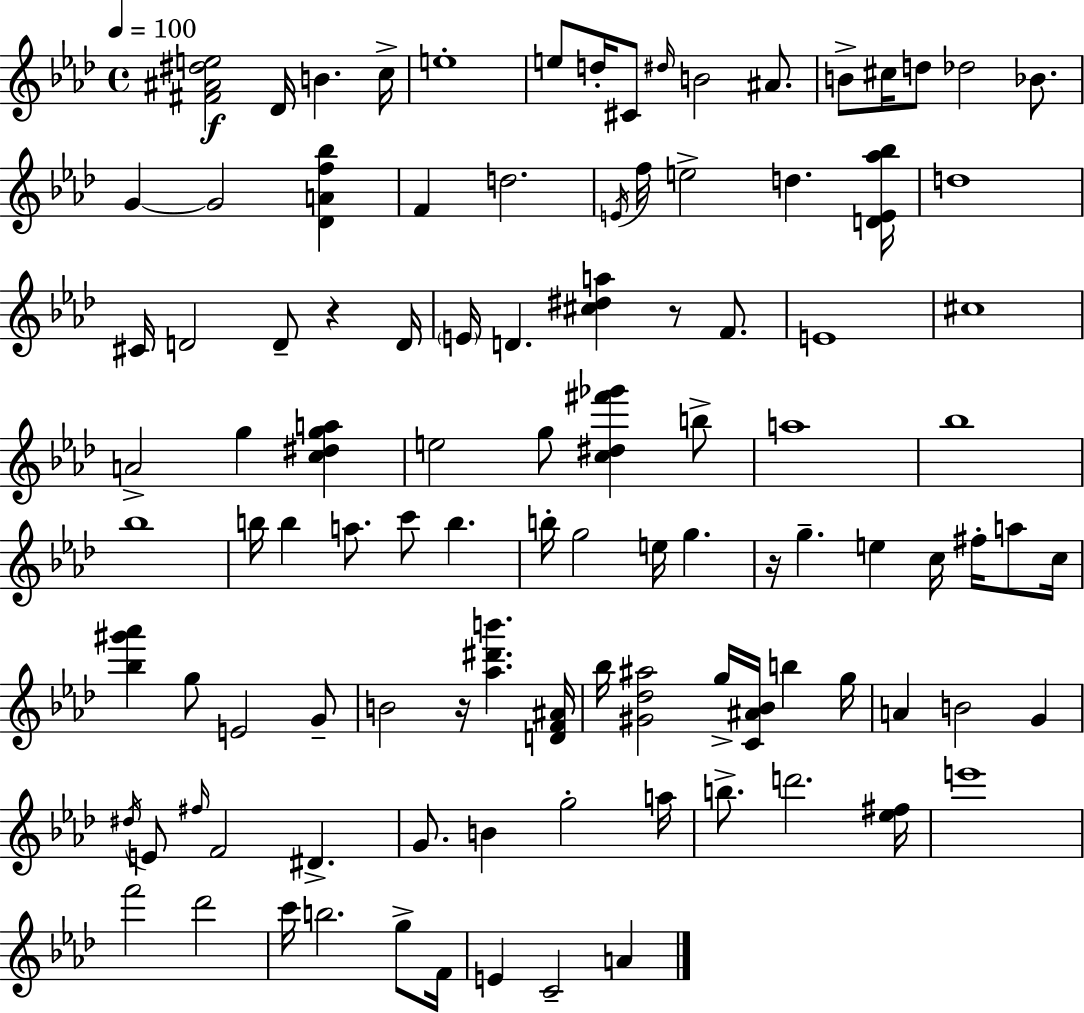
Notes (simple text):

[F#4,A#4,D#5,E5]/h Db4/s B4/q. C5/s E5/w E5/e D5/s C#4/e {D#5/s} B4/h A#4/e. B4/e C#5/s D5/e Db5/h Bb4/e. G4/q G4/h [Db4,A4,F5,Bb5]/q F4/q D5/h. {E4/s} F5/s E5/h D5/q. [D4,E4,Ab5,Bb5]/s D5/w C#4/s D4/h D4/e R/q D4/s E4/s D4/q. [C#5,D#5,A5]/q R/e F4/e. E4/w C#5/w A4/h G5/q [C5,D#5,G5,A5]/q E5/h G5/e [C5,D#5,F#6,Gb6]/q B5/e A5/w Bb5/w Bb5/w B5/s B5/q A5/e. C6/e B5/q. B5/s G5/h E5/s G5/q. R/s G5/q. E5/q C5/s F#5/s A5/e C5/s [Bb5,G#6,Ab6]/q G5/e E4/h G4/e B4/h R/s [Ab5,D#6,B6]/q. [D4,F4,A#4]/s Bb5/s [G#4,Db5,A#5]/h G5/s [C4,A#4,Bb4]/s B5/q G5/s A4/q B4/h G4/q {D#5/s} E4/e {F#5/s} F4/h D#4/q. G4/e. B4/q G5/h A5/s B5/e. D6/h. [Eb5,F#5]/s E6/w F6/h Db6/h C6/s B5/h. G5/e F4/s E4/q C4/h A4/q